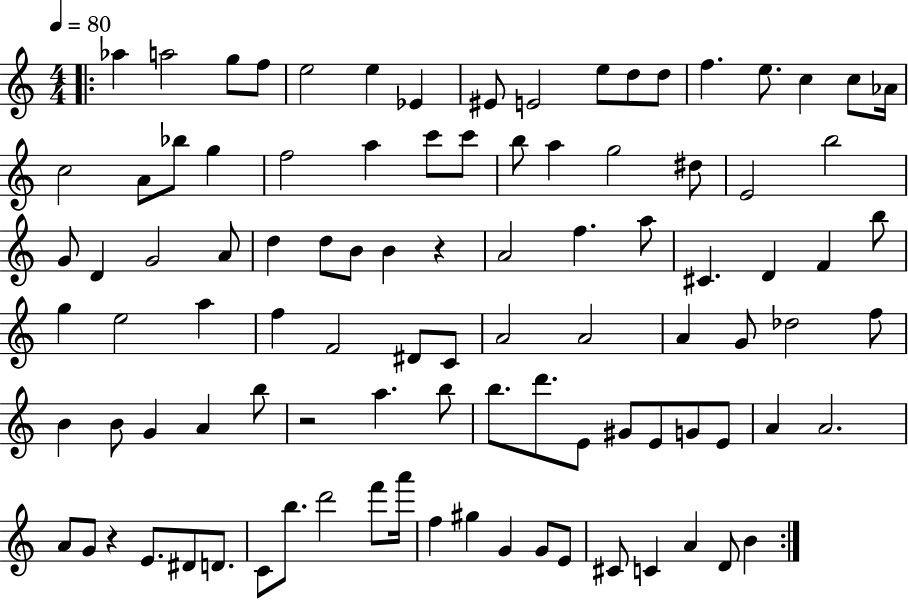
Ab5/q A5/h G5/e F5/e E5/h E5/q Eb4/q E#4/e E4/h E5/e D5/e D5/e F5/q. E5/e. C5/q C5/e Ab4/s C5/h A4/e Bb5/e G5/q F5/h A5/q C6/e C6/e B5/e A5/q G5/h D#5/e E4/h B5/h G4/e D4/q G4/h A4/e D5/q D5/e B4/e B4/q R/q A4/h F5/q. A5/e C#4/q. D4/q F4/q B5/e G5/q E5/h A5/q F5/q F4/h D#4/e C4/e A4/h A4/h A4/q G4/e Db5/h F5/e B4/q B4/e G4/q A4/q B5/e R/h A5/q. B5/e B5/e. D6/e. E4/e G#4/e E4/e G4/e E4/e A4/q A4/h. A4/e G4/e R/q E4/e. D#4/e D4/e. C4/e B5/e. D6/h F6/e A6/s F5/q G#5/q G4/q G4/e E4/e C#4/e C4/q A4/q D4/e B4/q